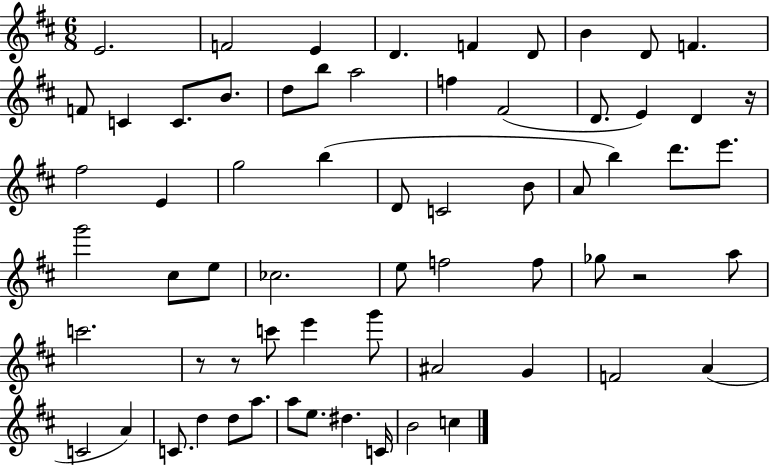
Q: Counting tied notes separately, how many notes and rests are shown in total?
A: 65